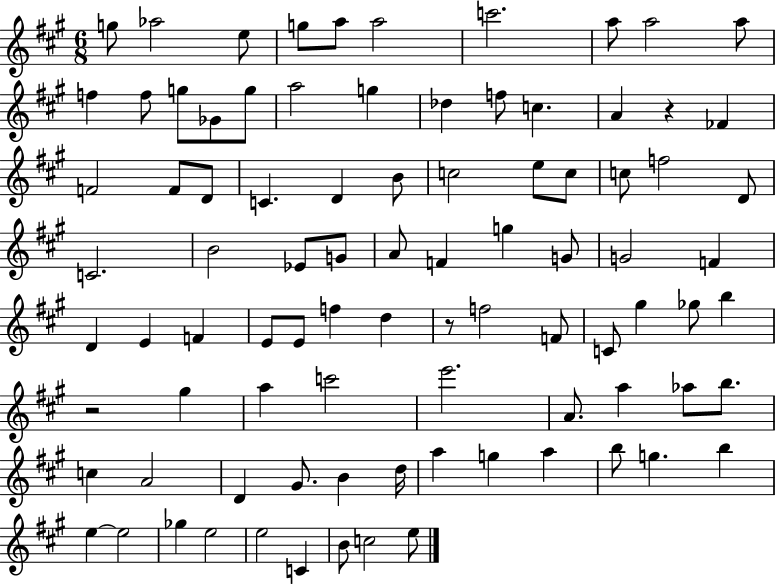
G5/e Ab5/h E5/e G5/e A5/e A5/h C6/h. A5/e A5/h A5/e F5/q F5/e G5/e Gb4/e G5/e A5/h G5/q Db5/q F5/e C5/q. A4/q R/q Fb4/q F4/h F4/e D4/e C4/q. D4/q B4/e C5/h E5/e C5/e C5/e F5/h D4/e C4/h. B4/h Eb4/e G4/e A4/e F4/q G5/q G4/e G4/h F4/q D4/q E4/q F4/q E4/e E4/e F5/q D5/q R/e F5/h F4/e C4/e G#5/q Gb5/e B5/q R/h G#5/q A5/q C6/h E6/h. A4/e. A5/q Ab5/e B5/e. C5/q A4/h D4/q G#4/e. B4/q D5/s A5/q G5/q A5/q B5/e G5/q. B5/q E5/q E5/h Gb5/q E5/h E5/h C4/q B4/e C5/h E5/e